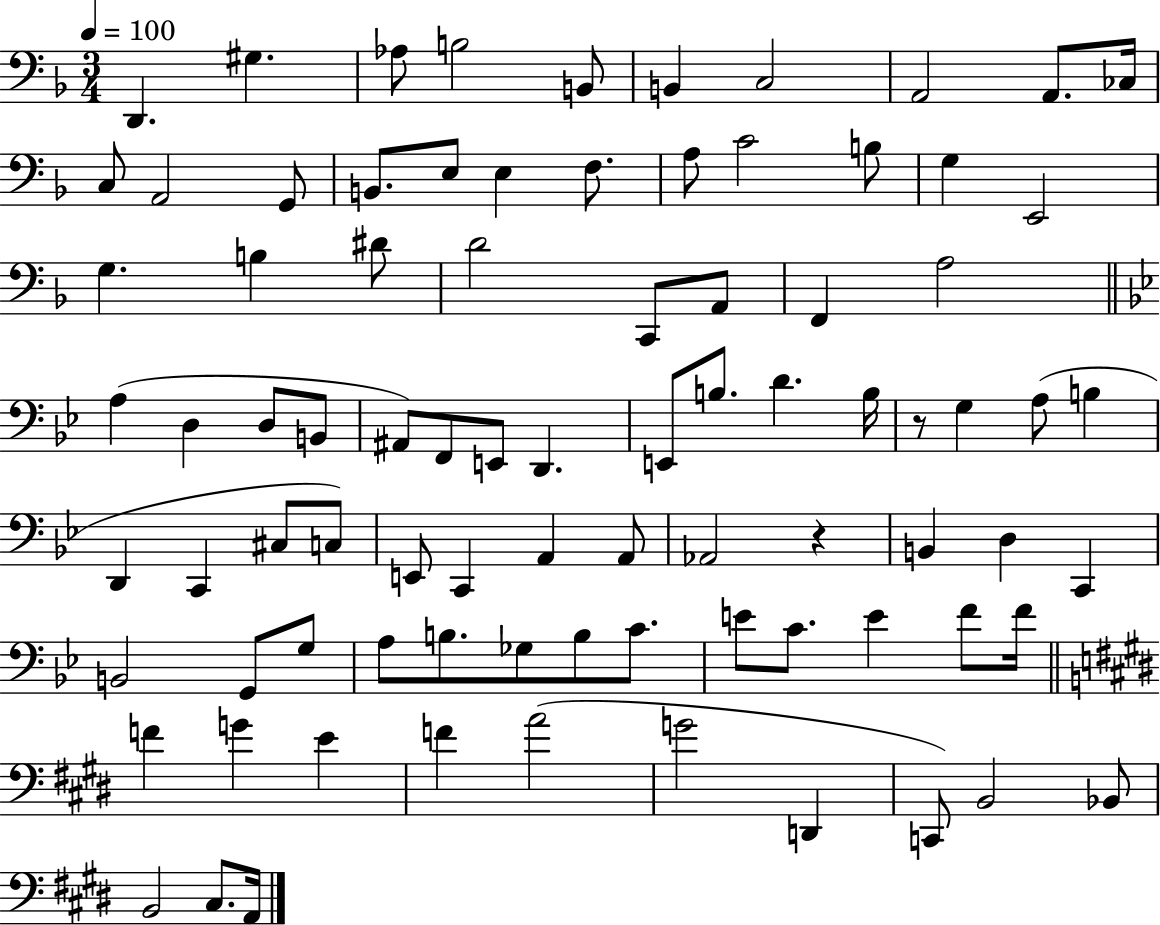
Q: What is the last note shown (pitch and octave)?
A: A2